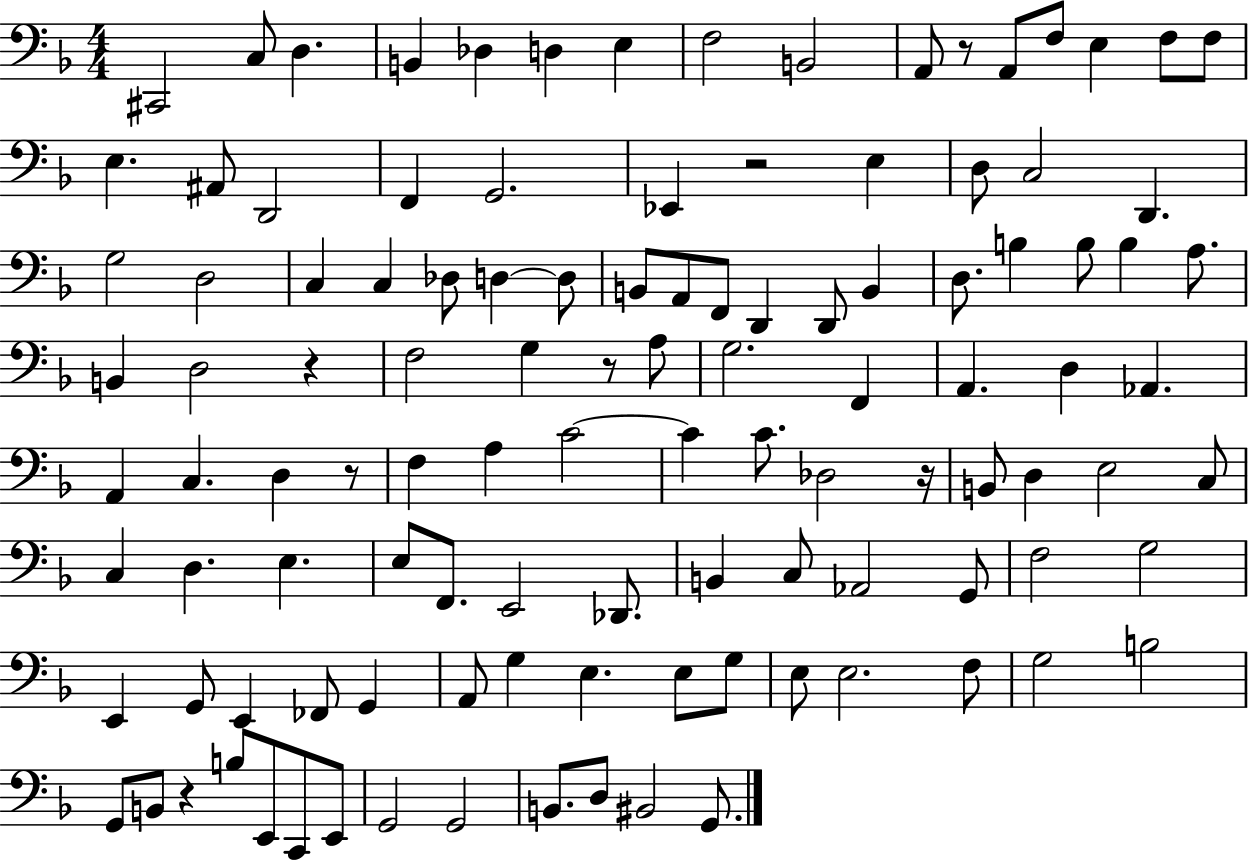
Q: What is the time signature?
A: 4/4